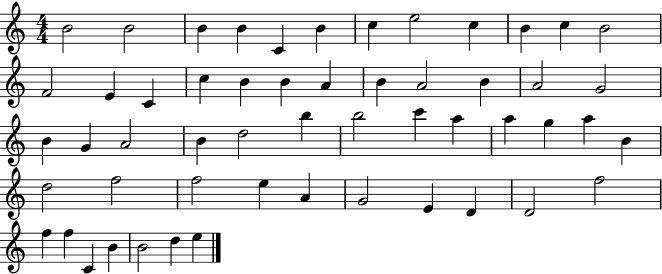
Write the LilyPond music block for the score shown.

{
  \clef treble
  \numericTimeSignature
  \time 4/4
  \key c \major
  b'2 b'2 | b'4 b'4 c'4 b'4 | c''4 e''2 c''4 | b'4 c''4 b'2 | \break f'2 e'4 c'4 | c''4 b'4 b'4 a'4 | b'4 a'2 b'4 | a'2 g'2 | \break b'4 g'4 a'2 | b'4 d''2 b''4 | b''2 c'''4 a''4 | a''4 g''4 a''4 b'4 | \break d''2 f''2 | f''2 e''4 a'4 | g'2 e'4 d'4 | d'2 f''2 | \break f''4 f''4 c'4 b'4 | b'2 d''4 e''4 | \bar "|."
}